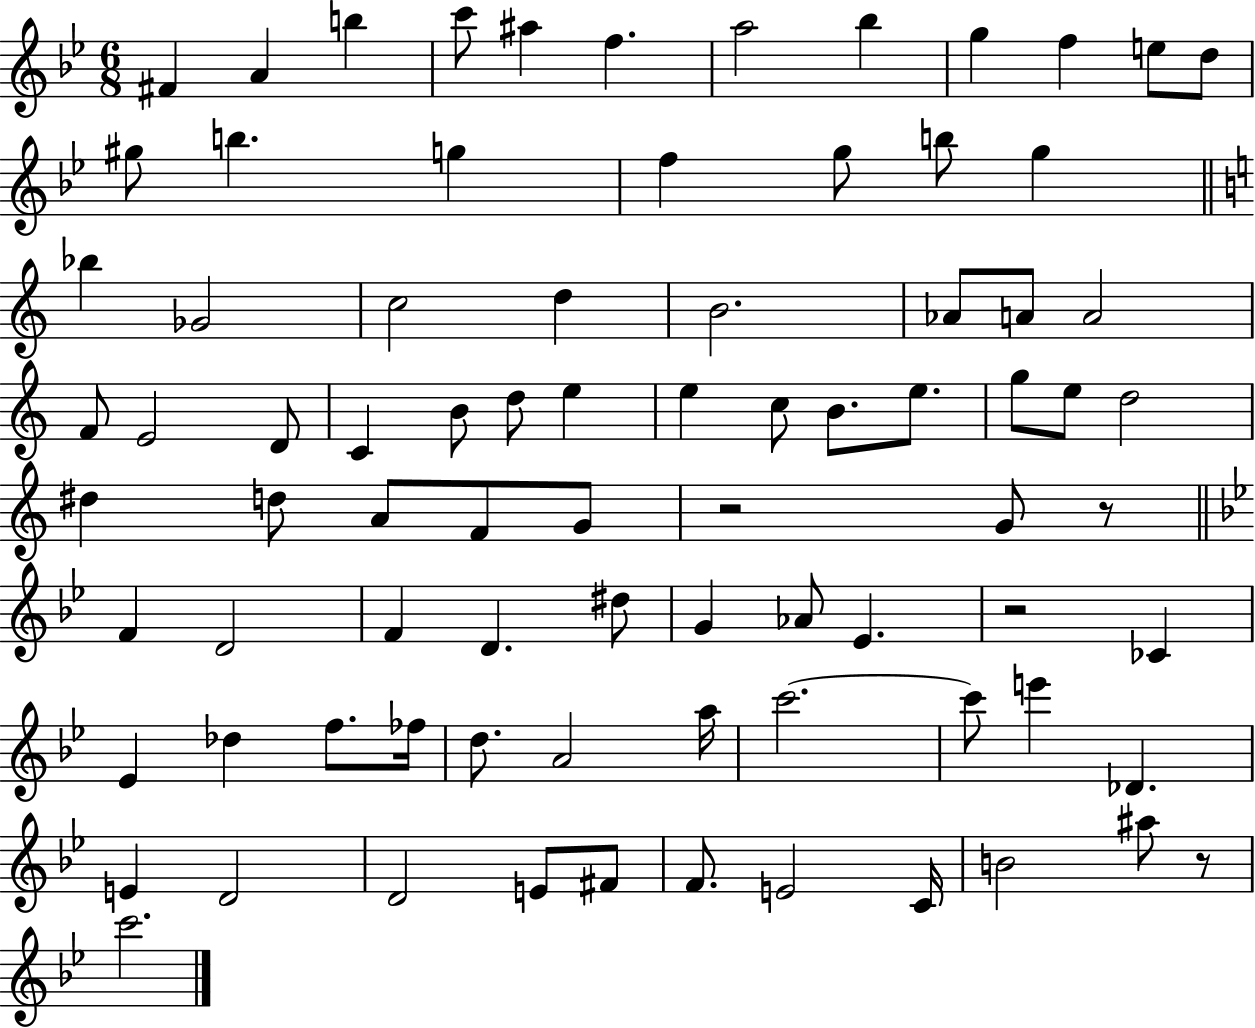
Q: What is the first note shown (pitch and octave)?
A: F#4